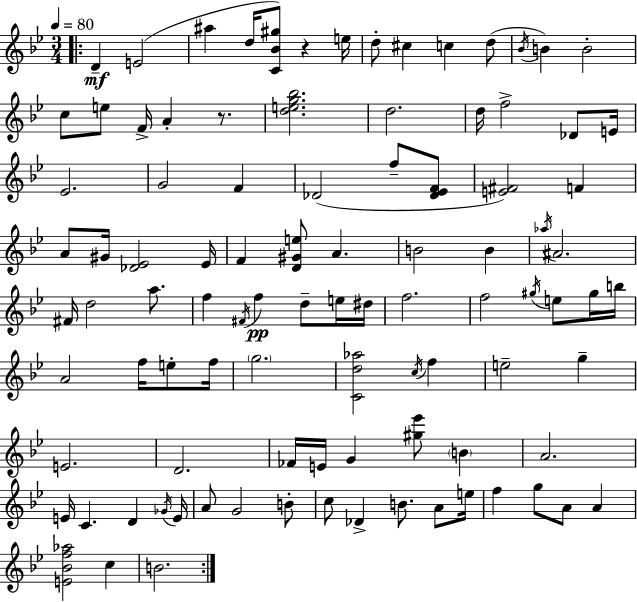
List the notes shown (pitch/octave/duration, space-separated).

D4/q E4/h A#5/q D5/s [C4,Bb4,G#5]/e R/q E5/s D5/e C#5/q C5/q D5/e {Bb4/s} B4/q B4/h C5/e E5/e F4/s A4/q R/e. [D5,E5,G5,Bb5]/h. D5/h. D5/s F5/h Db4/e E4/s Eb4/h. G4/h F4/q Db4/h F5/e [Db4,Eb4,F4]/e [E4,F#4]/h F4/q A4/e G#4/s [Db4,Eb4]/h Eb4/s F4/q [D4,G#4,E5]/e A4/q. B4/h B4/q {Ab5/s} A#4/h. F#4/s D5/h A5/e. F5/q {F#4/s} F5/q D5/e E5/s D#5/s F5/h. F5/h {G#5/s} E5/e G#5/s B5/s A4/h F5/s E5/e F5/s G5/h. [C4,D5,Ab5]/h {C5/s} F5/q E5/h G5/q E4/h. D4/h. Fb4/s E4/s G4/q [G#5,Eb6]/e B4/q A4/h. E4/s C4/q. D4/q {Gb4/s} E4/s A4/e G4/h B4/e C5/e Db4/q B4/e. A4/e E5/s F5/q G5/e A4/e A4/q [E4,Bb4,F5,Ab5]/h C5/q B4/h.